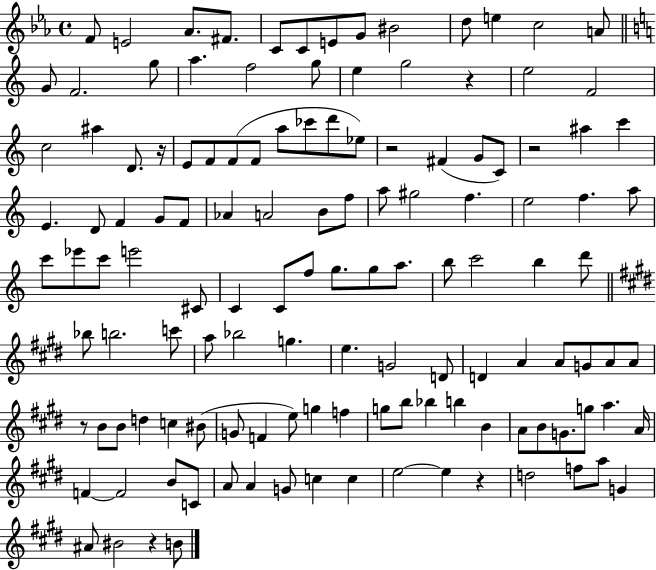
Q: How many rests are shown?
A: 7